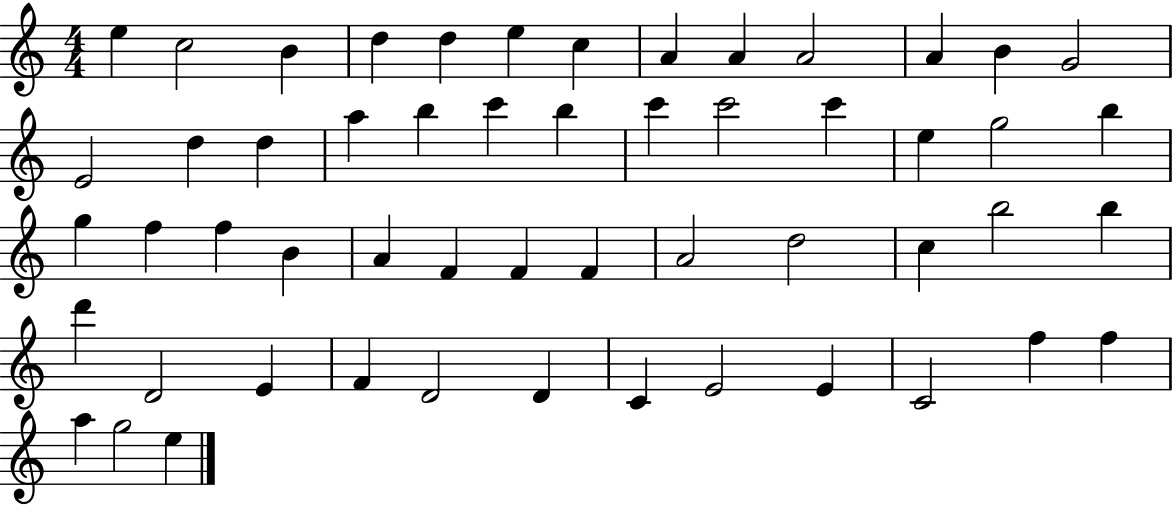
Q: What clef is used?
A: treble